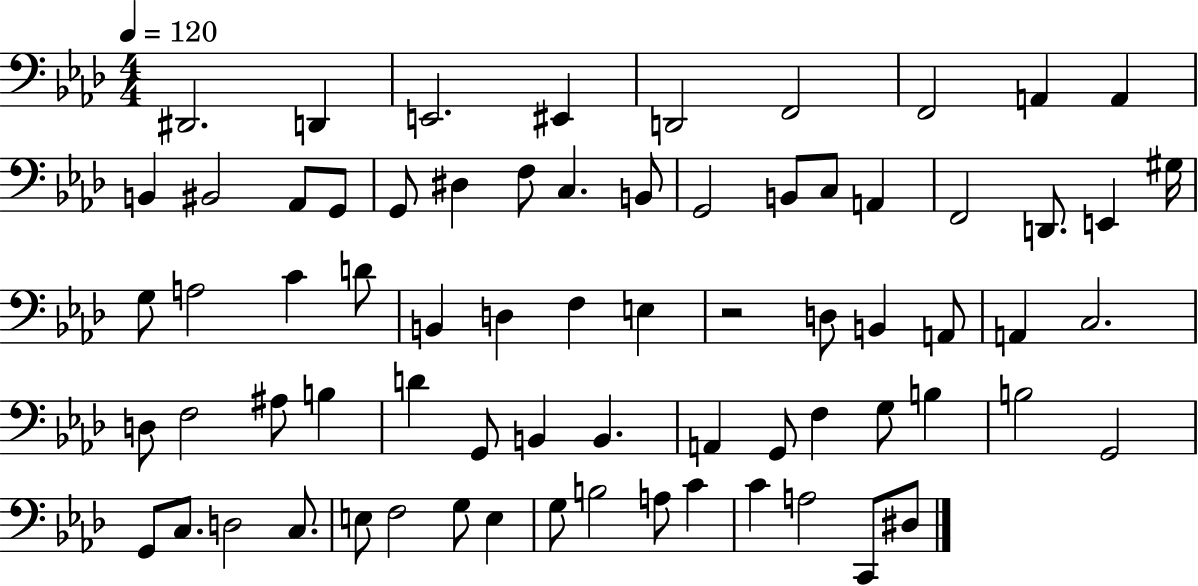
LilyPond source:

{
  \clef bass
  \numericTimeSignature
  \time 4/4
  \key aes \major
  \tempo 4 = 120
  dis,2. d,4 | e,2. eis,4 | d,2 f,2 | f,2 a,4 a,4 | \break b,4 bis,2 aes,8 g,8 | g,8 dis4 f8 c4. b,8 | g,2 b,8 c8 a,4 | f,2 d,8. e,4 gis16 | \break g8 a2 c'4 d'8 | b,4 d4 f4 e4 | r2 d8 b,4 a,8 | a,4 c2. | \break d8 f2 ais8 b4 | d'4 g,8 b,4 b,4. | a,4 g,8 f4 g8 b4 | b2 g,2 | \break g,8 c8. d2 c8. | e8 f2 g8 e4 | g8 b2 a8 c'4 | c'4 a2 c,8 dis8 | \break \bar "|."
}